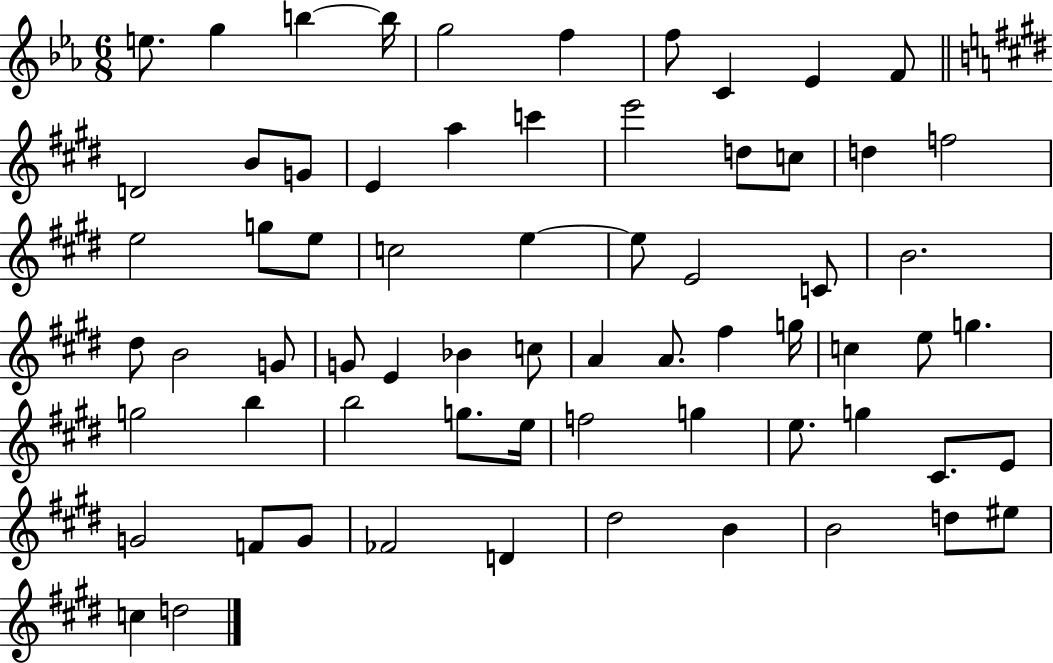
{
  \clef treble
  \numericTimeSignature
  \time 6/8
  \key ees \major
  e''8. g''4 b''4~ b''16 | g''2 f''4 | f''8 c'4 ees'4 f'8 | \bar "||" \break \key e \major d'2 b'8 g'8 | e'4 a''4 c'''4 | e'''2 d''8 c''8 | d''4 f''2 | \break e''2 g''8 e''8 | c''2 e''4~ | e''8 e'2 c'8 | b'2. | \break dis''8 b'2 g'8 | g'8 e'4 bes'4 c''8 | a'4 a'8. fis''4 g''16 | c''4 e''8 g''4. | \break g''2 b''4 | b''2 g''8. e''16 | f''2 g''4 | e''8. g''4 cis'8. e'8 | \break g'2 f'8 g'8 | fes'2 d'4 | dis''2 b'4 | b'2 d''8 eis''8 | \break c''4 d''2 | \bar "|."
}